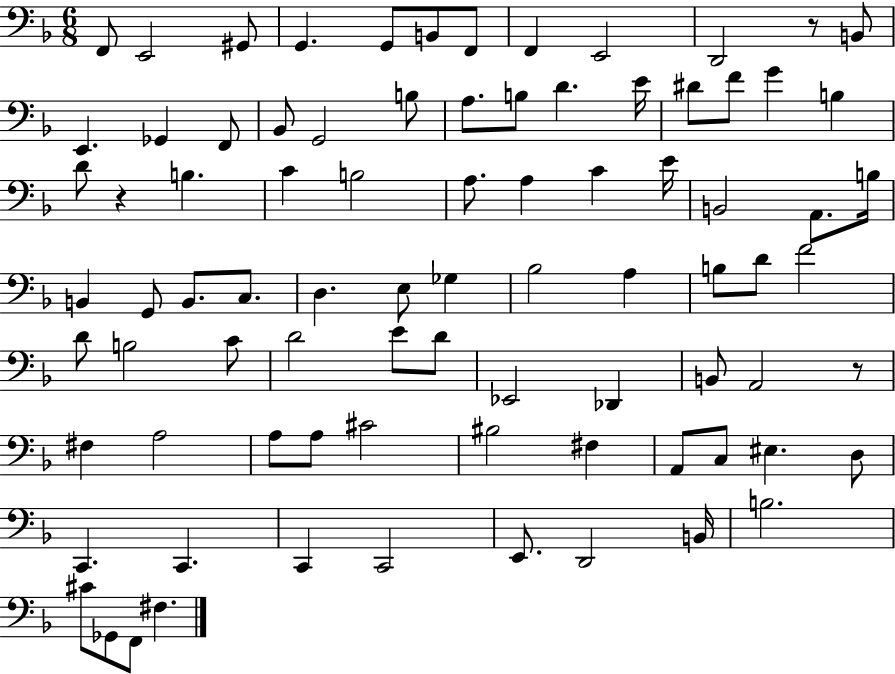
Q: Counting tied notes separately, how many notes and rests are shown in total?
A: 84